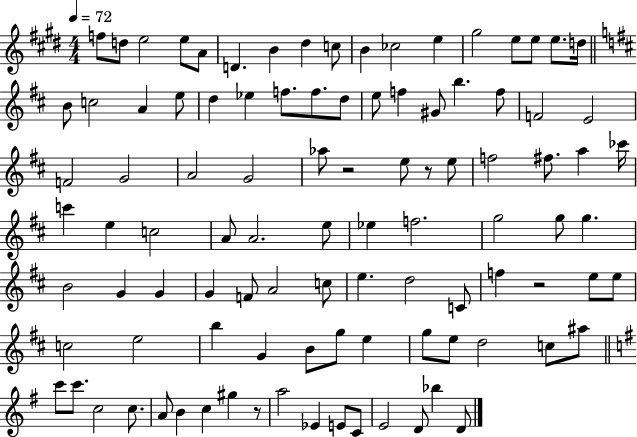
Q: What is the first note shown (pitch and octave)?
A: F5